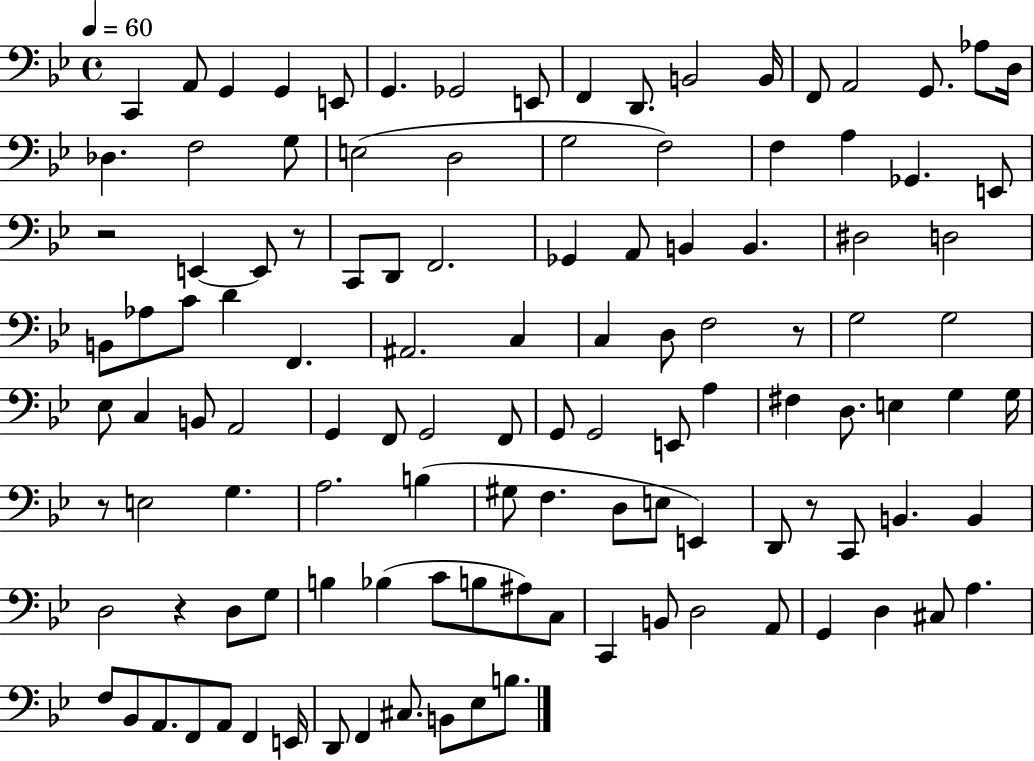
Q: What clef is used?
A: bass